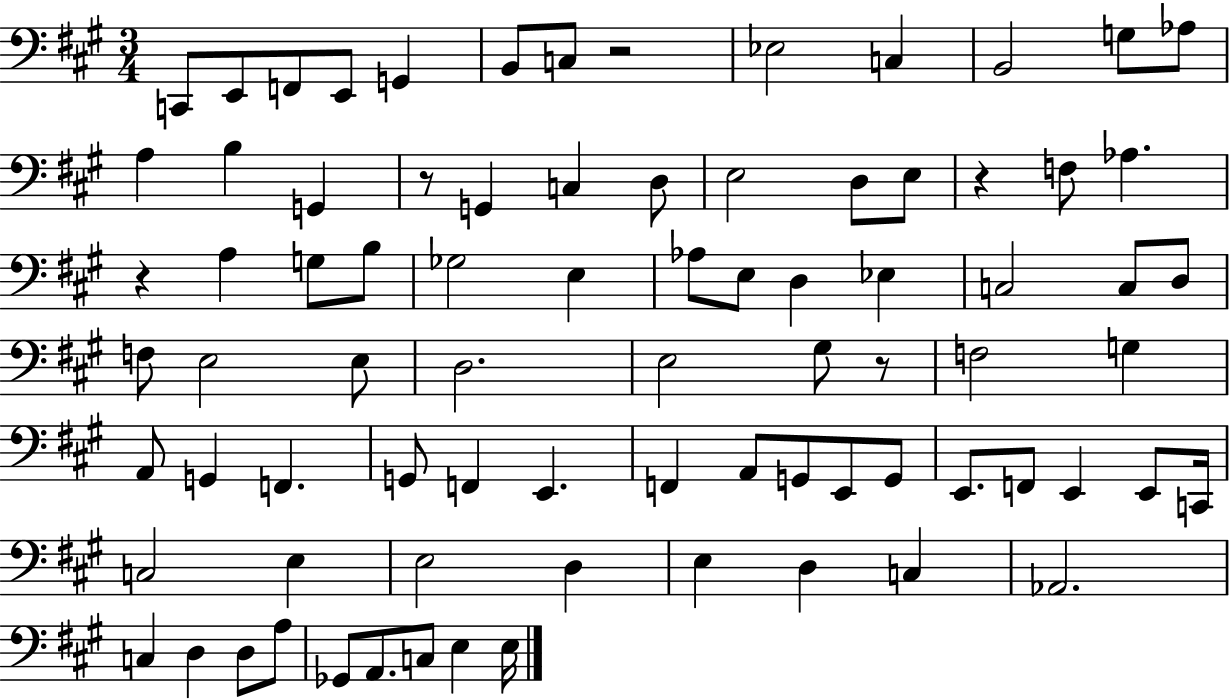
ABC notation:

X:1
T:
M:3/4
L:1/8
K:A clef=bass
=C,, E,, =F,, E,, =G,,2 | B,, =C, z4 | _E,4 =C,2 | B,,4 =G, _A, |
A,2 B,2 =G,,2 | z =G,,2 =C,2 D, | E,4 D, E, | z2 =F, _A,3 |
z2 A,2 =G, B, | _G,4 E,2 | _A, E, D,2 _E,2 | =C,4 =C, D, |
=F, E,4 E, | D,6 | E,4 G, z | =F,4 =G,2 |
A,, =G,,2 =F,,3 | =G,, =F,,2 E,,3 | =F,,2 A,, =G,, E,, =G,, | E,,3/2 =F,, E,,2 E,, =C,,/2 |
=C,4 E,2 | E,4 D,2 | E,2 D,2 =C,2 | _A,,6 |
=C,2 D,2 D, A, | _G,, A,,3/2 =C, E,2 E,/2 |]